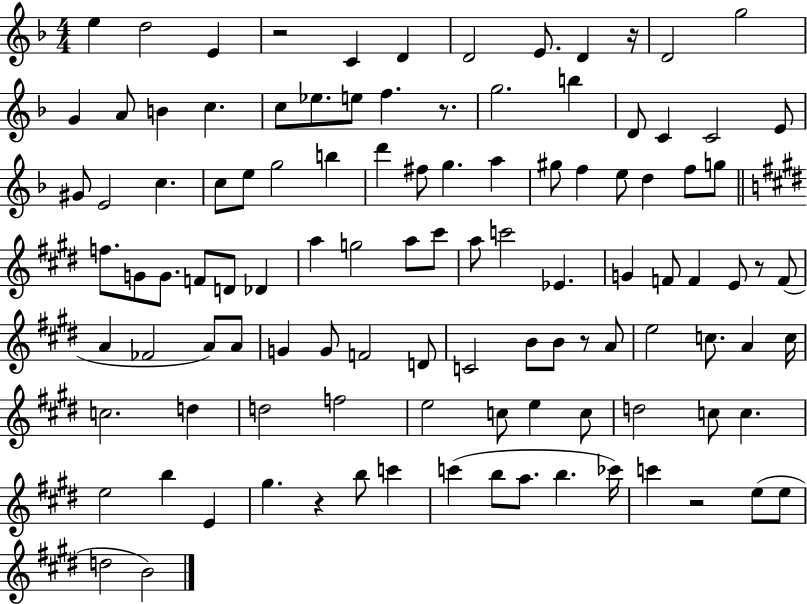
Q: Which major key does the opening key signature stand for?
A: F major